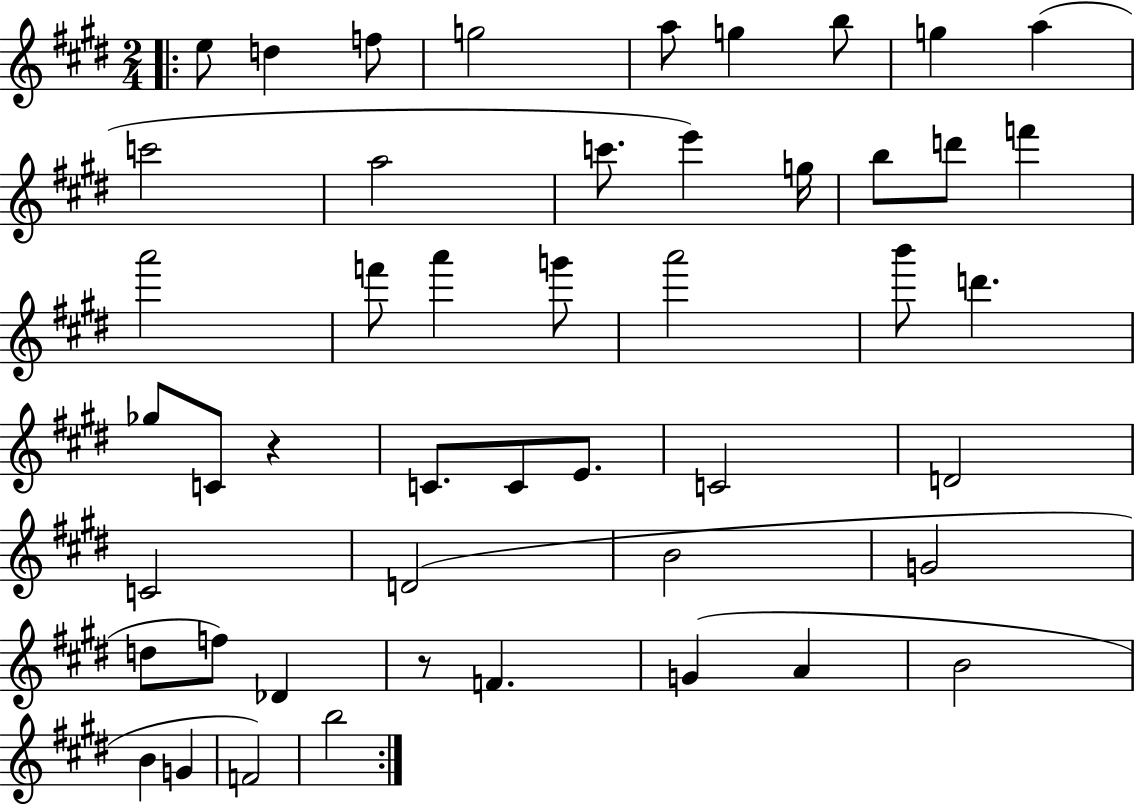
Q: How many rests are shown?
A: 2